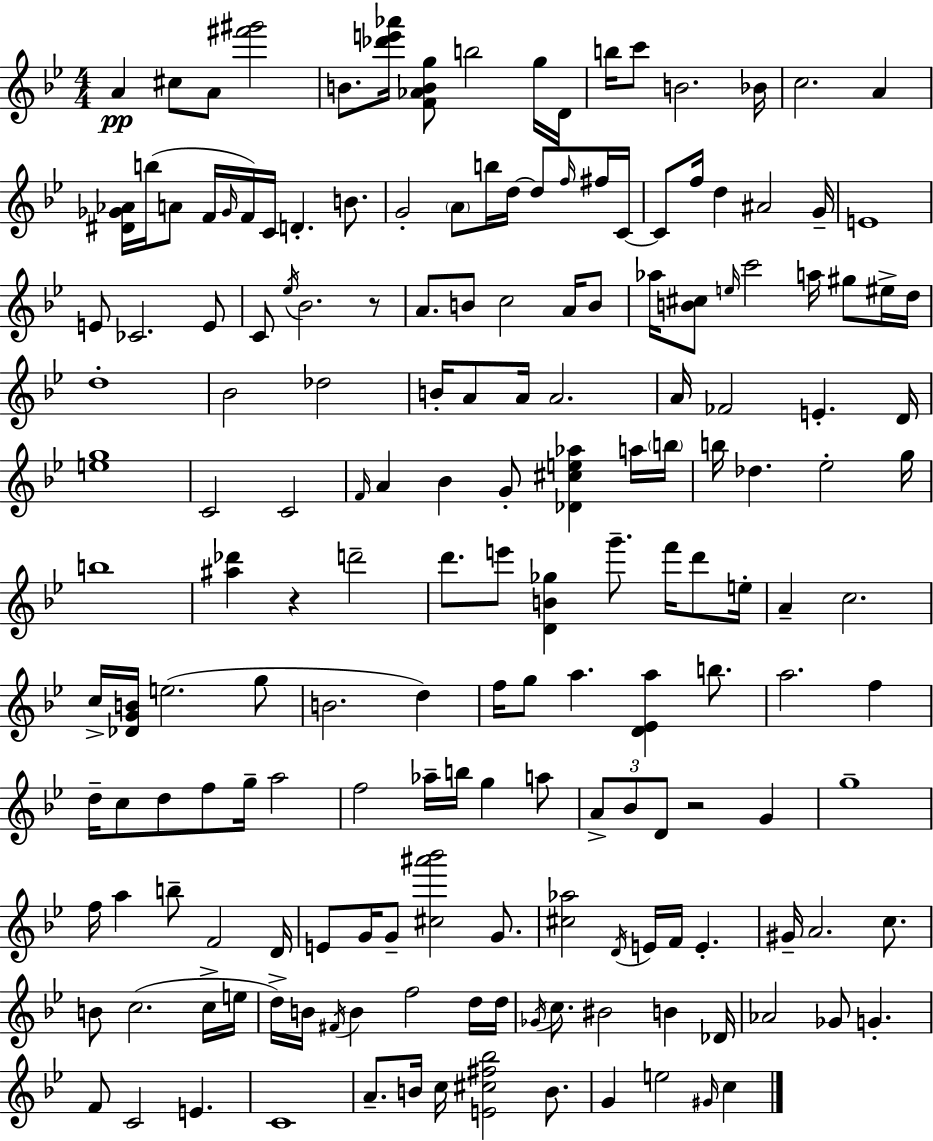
A4/q C#5/e A4/e [F#6,G#6]/h B4/e. [Db6,E6,Ab6]/s [F4,Ab4,B4,G5]/e B5/h G5/s D4/s B5/s C6/e B4/h. Bb4/s C5/h. A4/q [D#4,Gb4,Ab4]/s B5/s A4/e F4/s {Gb4/s} F4/s C4/s D4/q. B4/e. G4/h A4/e B5/s D5/s D5/e {F5/s} F#5/s C4/s C4/e F5/s D5/q A#4/h G4/s E4/w E4/e Cb4/h. E4/e C4/e {Eb5/s} Bb4/h. R/e A4/e. B4/e C5/h A4/s B4/e Ab5/s [B4,C#5]/e {E5/s} C6/h A5/s G#5/e E#5/s D5/s D5/w Bb4/h Db5/h B4/s A4/e A4/s A4/h. A4/s Fb4/h E4/q. D4/s [E5,G5]/w C4/h C4/h {F4/s} A4/q Bb4/q G4/e [Db4,C#5,E5,Ab5]/q A5/s B5/s B5/s Db5/q. Eb5/h G5/s B5/w [A#5,Db6]/q R/q D6/h D6/e. E6/e [D4,B4,Gb5]/q G6/e. F6/s D6/e E5/s A4/q C5/h. C5/s [Db4,G4,B4]/s E5/h. G5/e B4/h. D5/q F5/s G5/e A5/q. [D4,Eb4,A5]/q B5/e. A5/h. F5/q D5/s C5/e D5/e F5/e G5/s A5/h F5/h Ab5/s B5/s G5/q A5/e 3(A4/e Bb4/e D4/e) R/h G4/q G5/w F5/s A5/q B5/e F4/h D4/s E4/e G4/s G4/e [C#5,A#6,Bb6]/h G4/e. [C#5,Ab5]/h {D4/s} E4/s F4/s E4/q. G#4/s A4/h. C5/e. B4/e C5/h. C5/s E5/s D5/s B4/s {F#4/s} B4/q F5/h D5/s D5/s {Gb4/s} C5/e. B#4/h B4/q Db4/s Ab4/h Gb4/e G4/q. F4/e C4/h E4/q. C4/w A4/e. B4/s C5/s [E4,C#5,F#5,Bb5]/h B4/e. G4/q E5/h {G#4/s} C5/q